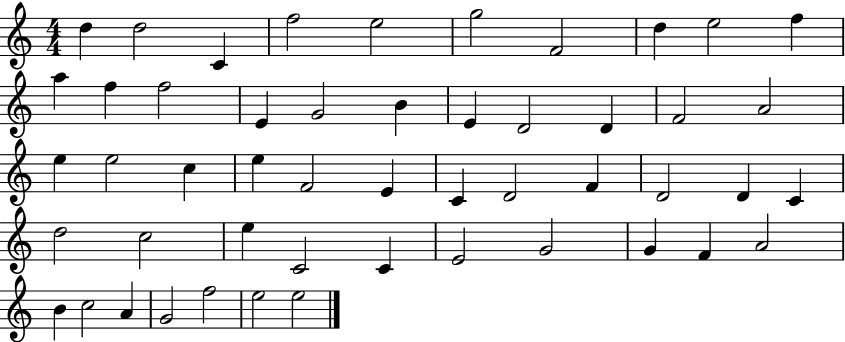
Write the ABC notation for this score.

X:1
T:
M:4/4
L:1/8
K:C
d2 d4 C2 | f4 e4 | g4 F4 | d2 e4 f2 |
a2 f2 f4 | E2 G4 B2 | E2 D4 D2 | F4 A4 |
e2 e4 c2 | e2 F4 E2 | C2 D4 F2 | D4 D2 C2 |
d4 c4 | e2 C4 C2 | E4 G4 | G2 F2 A4 |
B2 c4 A2 | G4 f4 | e4 e4 |]